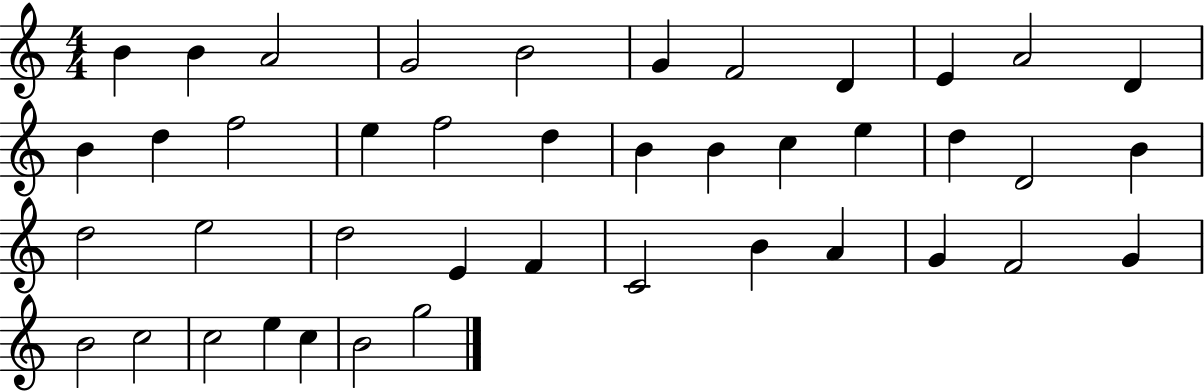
B4/q B4/q A4/h G4/h B4/h G4/q F4/h D4/q E4/q A4/h D4/q B4/q D5/q F5/h E5/q F5/h D5/q B4/q B4/q C5/q E5/q D5/q D4/h B4/q D5/h E5/h D5/h E4/q F4/q C4/h B4/q A4/q G4/q F4/h G4/q B4/h C5/h C5/h E5/q C5/q B4/h G5/h